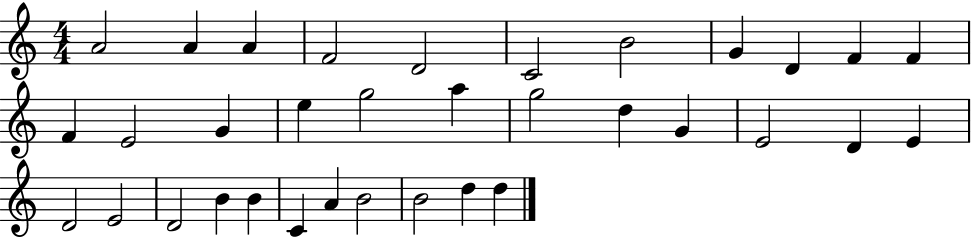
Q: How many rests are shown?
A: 0